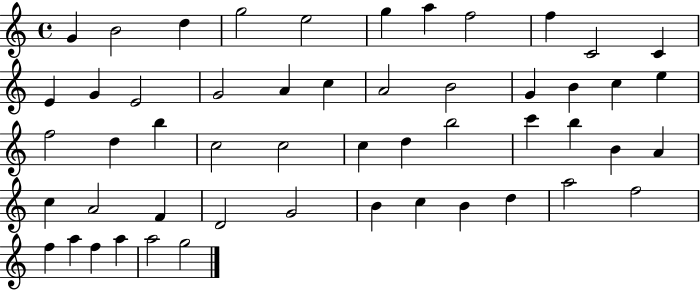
{
  \clef treble
  \time 4/4
  \defaultTimeSignature
  \key c \major
  g'4 b'2 d''4 | g''2 e''2 | g''4 a''4 f''2 | f''4 c'2 c'4 | \break e'4 g'4 e'2 | g'2 a'4 c''4 | a'2 b'2 | g'4 b'4 c''4 e''4 | \break f''2 d''4 b''4 | c''2 c''2 | c''4 d''4 b''2 | c'''4 b''4 b'4 a'4 | \break c''4 a'2 f'4 | d'2 g'2 | b'4 c''4 b'4 d''4 | a''2 f''2 | \break f''4 a''4 f''4 a''4 | a''2 g''2 | \bar "|."
}